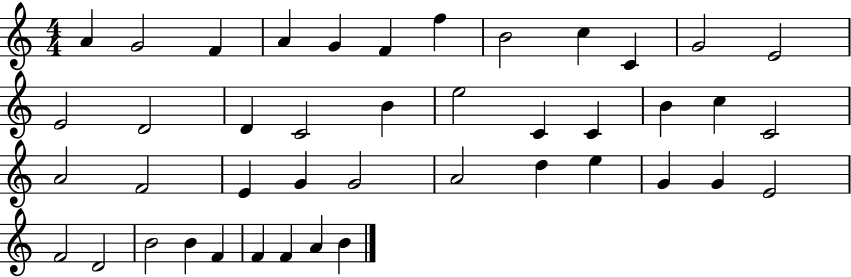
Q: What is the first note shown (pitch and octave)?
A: A4